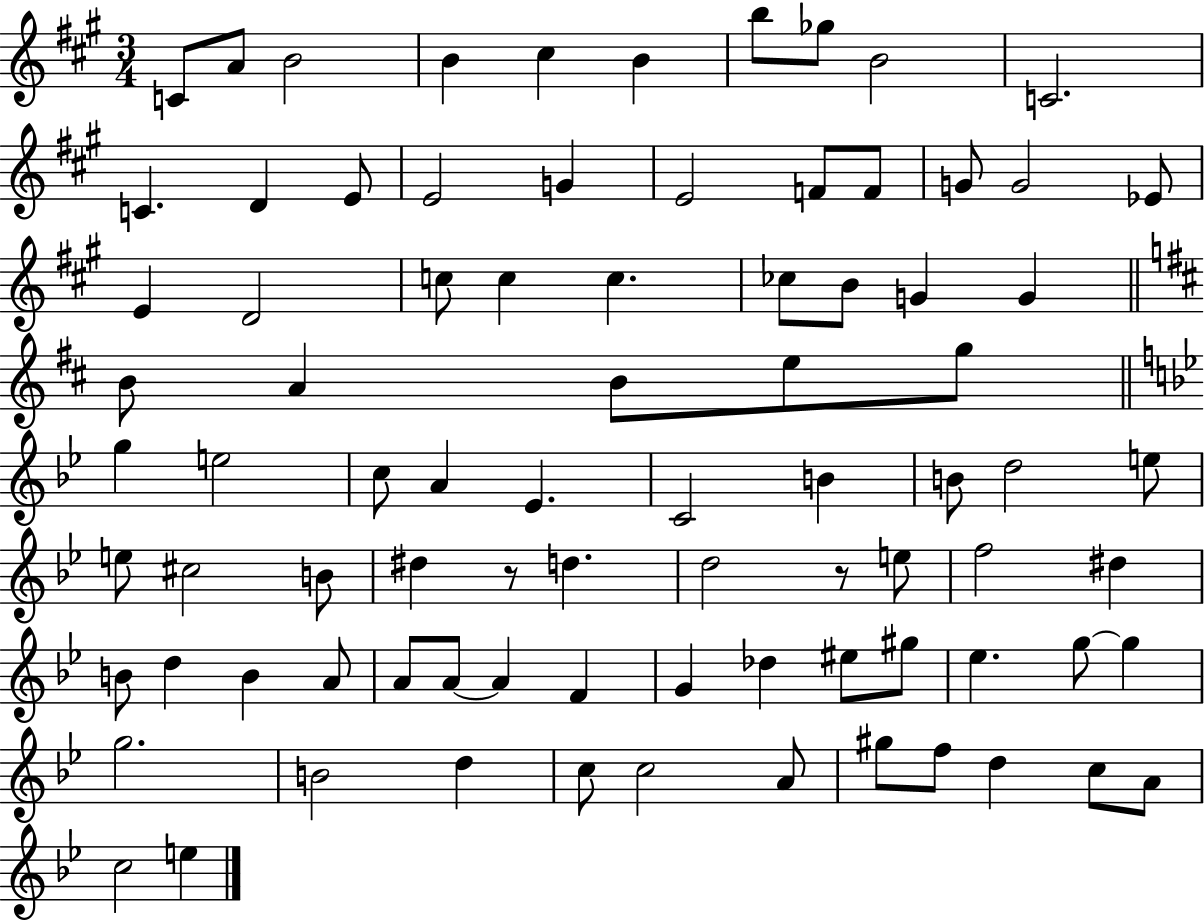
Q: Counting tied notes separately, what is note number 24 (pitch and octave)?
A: C5